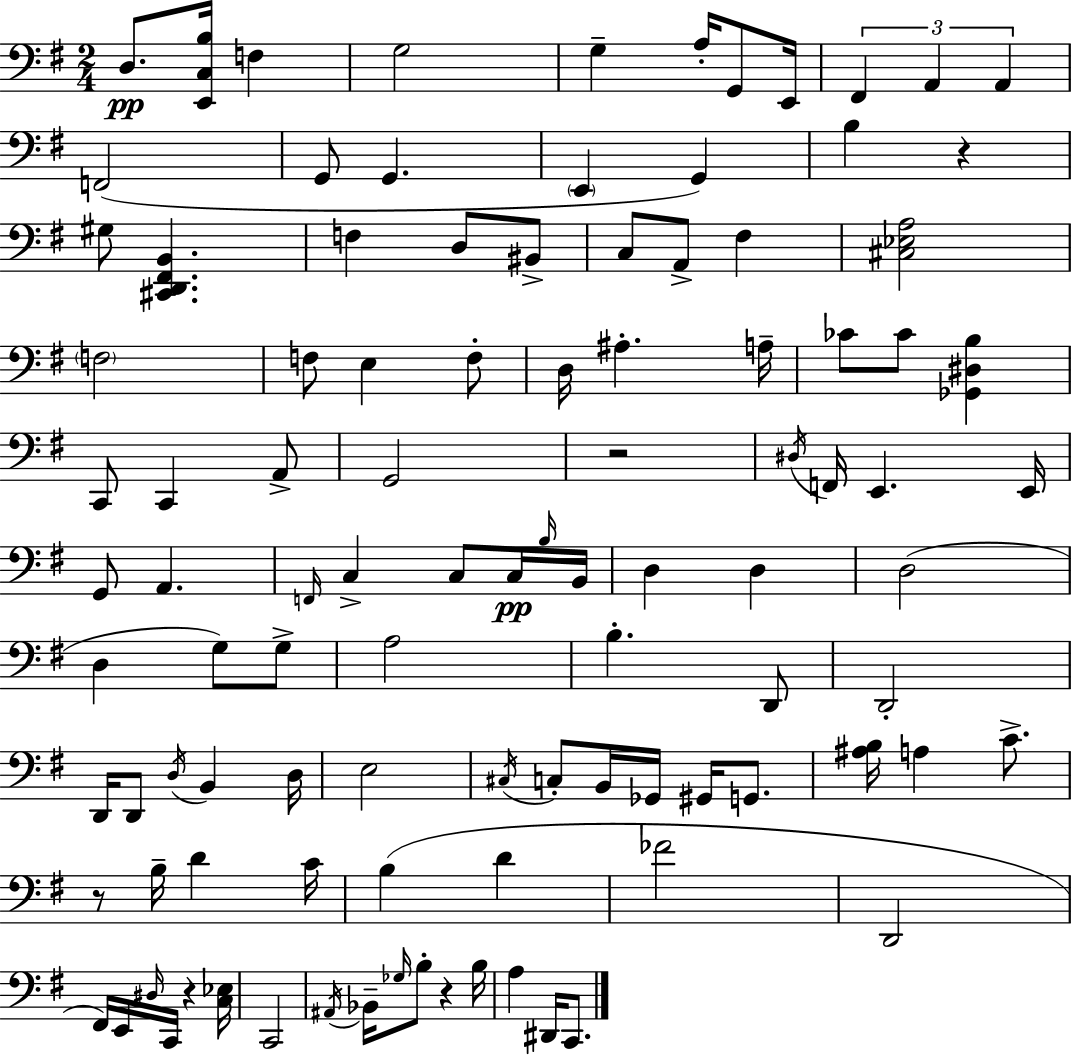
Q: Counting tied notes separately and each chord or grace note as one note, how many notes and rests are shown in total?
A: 103